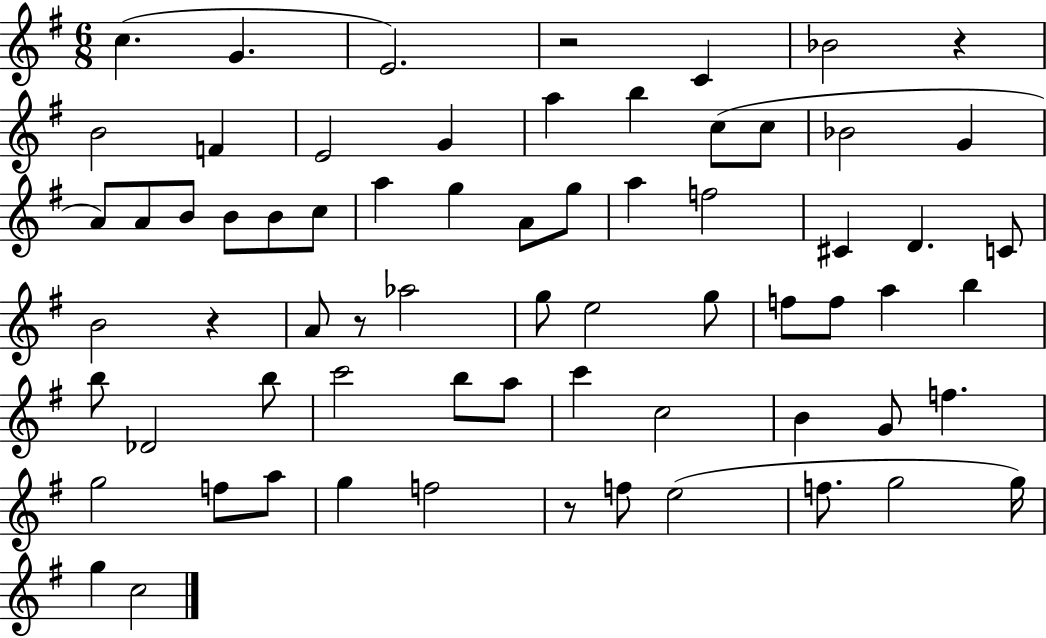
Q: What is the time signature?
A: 6/8